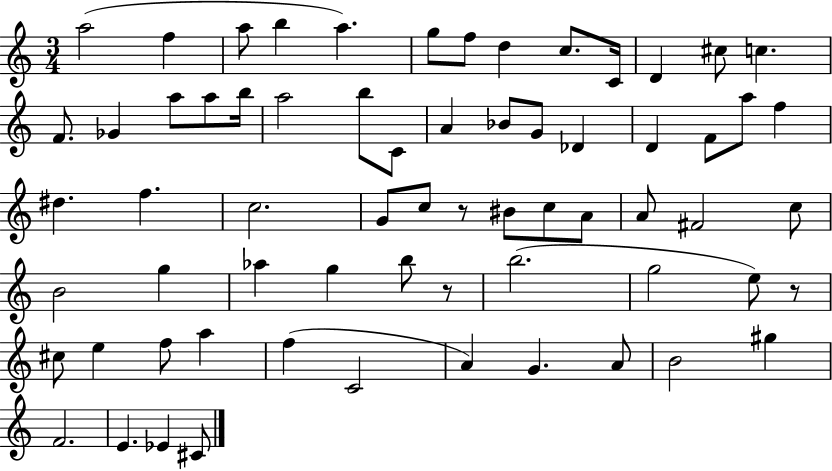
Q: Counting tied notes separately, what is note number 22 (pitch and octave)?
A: A4